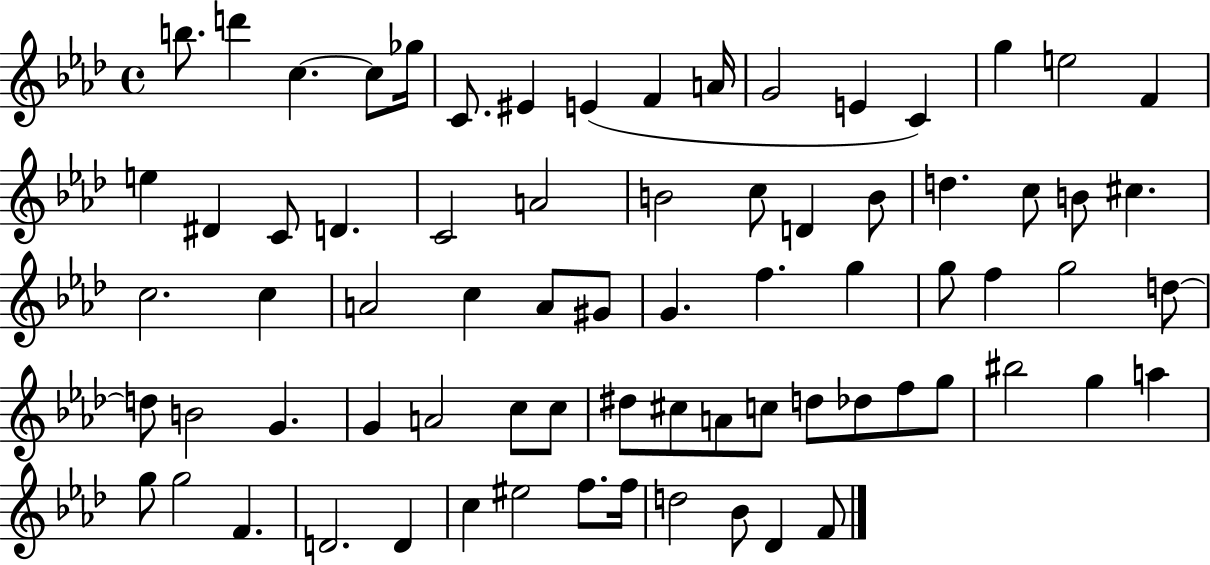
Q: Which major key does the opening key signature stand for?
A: Ab major